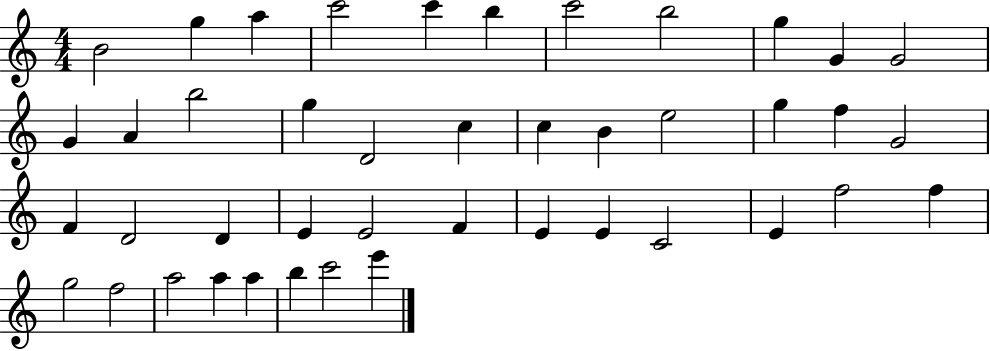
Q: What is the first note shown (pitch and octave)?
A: B4